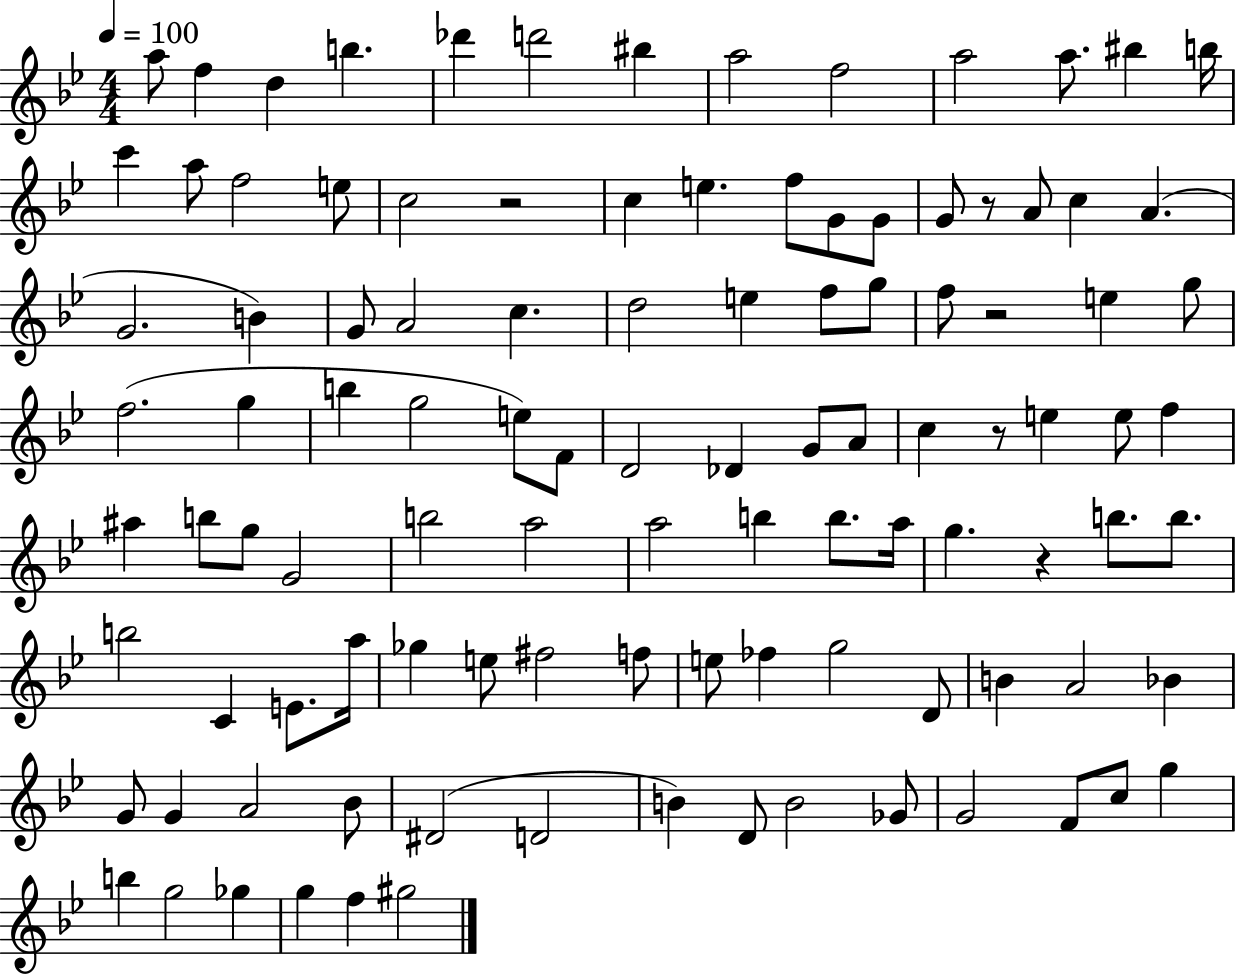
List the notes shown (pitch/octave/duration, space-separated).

A5/e F5/q D5/q B5/q. Db6/q D6/h B#5/q A5/h F5/h A5/h A5/e. B#5/q B5/s C6/q A5/e F5/h E5/e C5/h R/h C5/q E5/q. F5/e G4/e G4/e G4/e R/e A4/e C5/q A4/q. G4/h. B4/q G4/e A4/h C5/q. D5/h E5/q F5/e G5/e F5/e R/h E5/q G5/e F5/h. G5/q B5/q G5/h E5/e F4/e D4/h Db4/q G4/e A4/e C5/q R/e E5/q E5/e F5/q A#5/q B5/e G5/e G4/h B5/h A5/h A5/h B5/q B5/e. A5/s G5/q. R/q B5/e. B5/e. B5/h C4/q E4/e. A5/s Gb5/q E5/e F#5/h F5/e E5/e Fb5/q G5/h D4/e B4/q A4/h Bb4/q G4/e G4/q A4/h Bb4/e D#4/h D4/h B4/q D4/e B4/h Gb4/e G4/h F4/e C5/e G5/q B5/q G5/h Gb5/q G5/q F5/q G#5/h